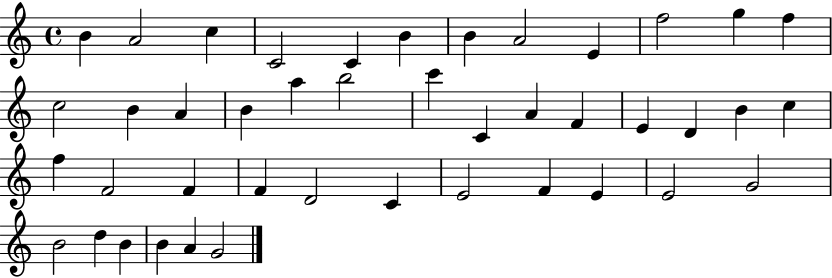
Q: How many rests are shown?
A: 0